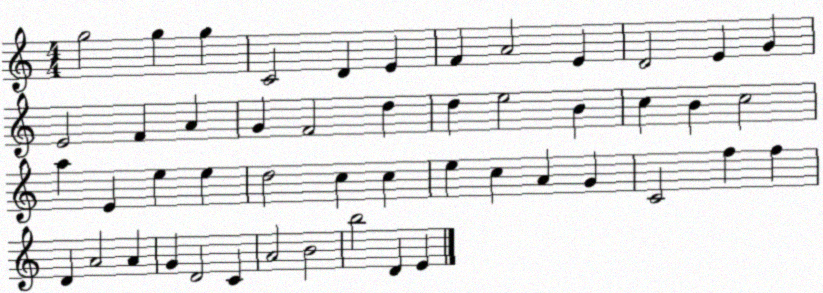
X:1
T:
M:4/4
L:1/8
K:C
g4 g2 g2 | C4 D2 E2 | F2 A4 E2 | D4 E2 G2 |
E4 F2 A2 | G2 F4 d2 | d2 e4 B2 | c2 B2 c4 |
a2 E2 e2 e2 | d4 c2 c2 | e2 c2 A2 G2 | C4 f2 f2 |
D2 A4 A2 | G2 D4 C2 | A4 B4 | b4 D2 E2 |]